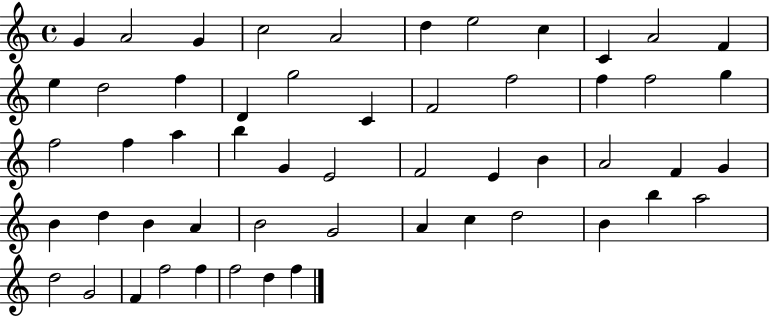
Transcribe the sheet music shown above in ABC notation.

X:1
T:
M:C
L:1/8
K:C
G2 A4 G2 | c4 A4 | d2 e4 c2 | C2 A4 F2 |
e2 d4 f2 | D2 g4 C2 | F4 f4 | f2 f4 g2 |
f4 f2 a2 | b2 G2 E4 | F4 E2 B2 | A4 F2 G2 |
B2 d2 B2 A2 | B4 G4 | A2 c2 d4 | B2 b2 a4 |
d4 G4 | F2 f4 f2 | f4 d2 f2 |]